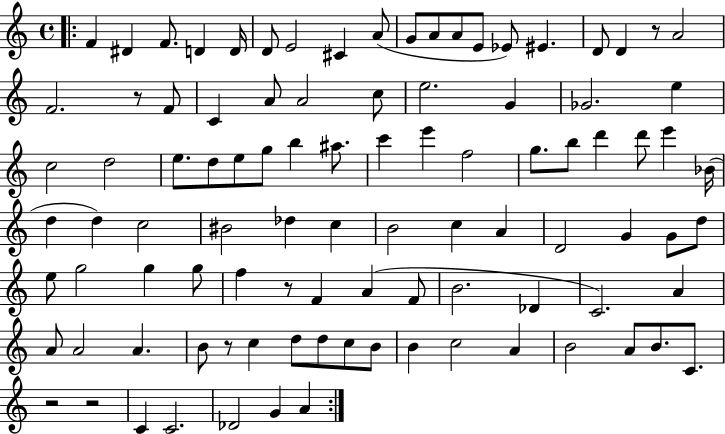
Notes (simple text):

F4/q D#4/q F4/e. D4/q D4/s D4/e E4/h C#4/q A4/e G4/e A4/e A4/e E4/e Eb4/e E#4/q. D4/e D4/q R/e A4/h F4/h. R/e F4/e C4/q A4/e A4/h C5/e E5/h. G4/q Gb4/h. E5/q C5/h D5/h E5/e. D5/e E5/e G5/e B5/q A#5/e. C6/q E6/q F5/h G5/e. B5/e D6/q D6/e E6/q Bb4/s D5/q D5/q C5/h B#4/h Db5/q C5/q B4/h C5/q A4/q D4/h G4/q G4/e D5/e E5/e G5/h G5/q G5/e F5/q R/e F4/q A4/q F4/e B4/h. Db4/q C4/h. A4/q A4/e A4/h A4/q. B4/e R/e C5/q D5/e D5/e C5/e B4/e B4/q C5/h A4/q B4/h A4/e B4/e. C4/e. R/h R/h C4/q C4/h. Db4/h G4/q A4/q